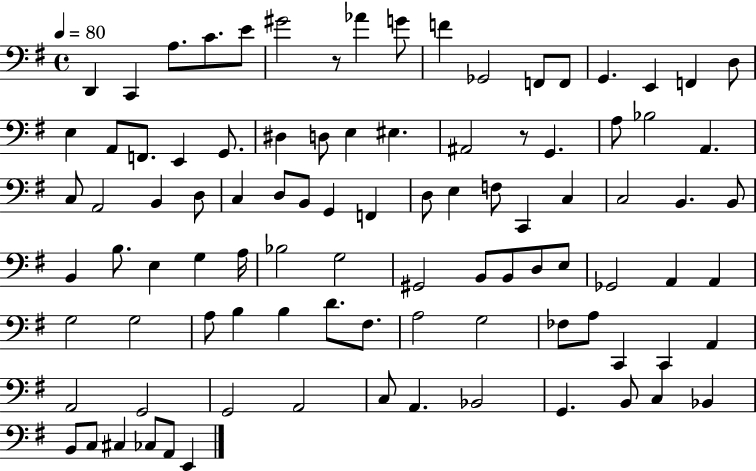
{
  \clef bass
  \time 4/4
  \defaultTimeSignature
  \key g \major
  \tempo 4 = 80
  d,4 c,4 a8. c'8. e'8 | gis'2 r8 aes'4 g'8 | f'4 ges,2 f,8 f,8 | g,4. e,4 f,4 d8 | \break e4 a,8 f,8. e,4 g,8. | dis4 d8 e4 eis4. | ais,2 r8 g,4. | a8 bes2 a,4. | \break c8 a,2 b,4 d8 | c4 d8 b,8 g,4 f,4 | d8 e4 f8 c,4 c4 | c2 b,4. b,8 | \break b,4 b8. e4 g4 a16 | bes2 g2 | gis,2 b,8 b,8 d8 e8 | ges,2 a,4 a,4 | \break g2 g2 | a8 b4 b4 d'8. fis8. | a2 g2 | fes8 a8 c,4 c,4 a,4 | \break a,2 g,2 | g,2 a,2 | c8 a,4. bes,2 | g,4. b,8 c4 bes,4 | \break b,8 c8 cis4 ces8 a,8 e,4 | \bar "|."
}